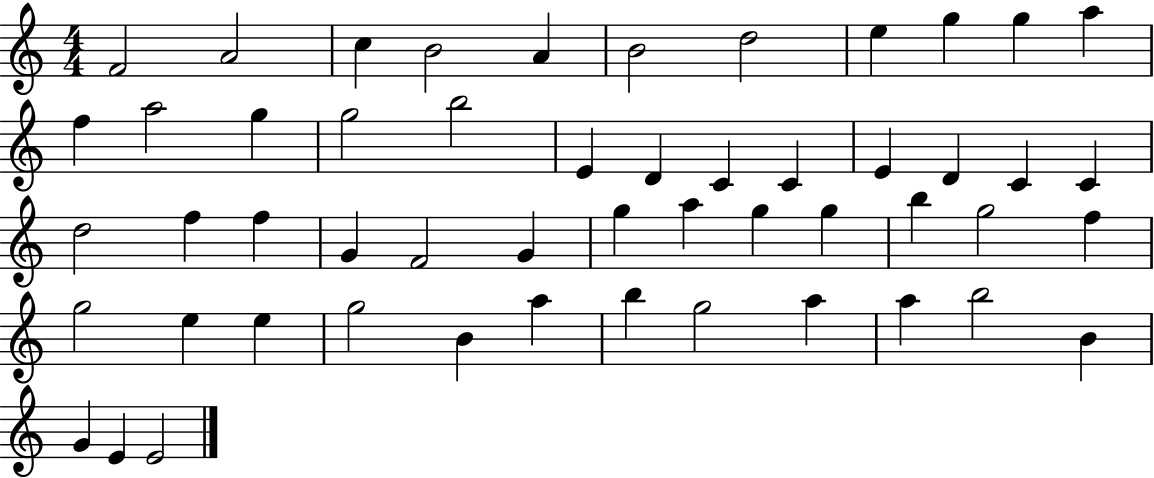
F4/h A4/h C5/q B4/h A4/q B4/h D5/h E5/q G5/q G5/q A5/q F5/q A5/h G5/q G5/h B5/h E4/q D4/q C4/q C4/q E4/q D4/q C4/q C4/q D5/h F5/q F5/q G4/q F4/h G4/q G5/q A5/q G5/q G5/q B5/q G5/h F5/q G5/h E5/q E5/q G5/h B4/q A5/q B5/q G5/h A5/q A5/q B5/h B4/q G4/q E4/q E4/h